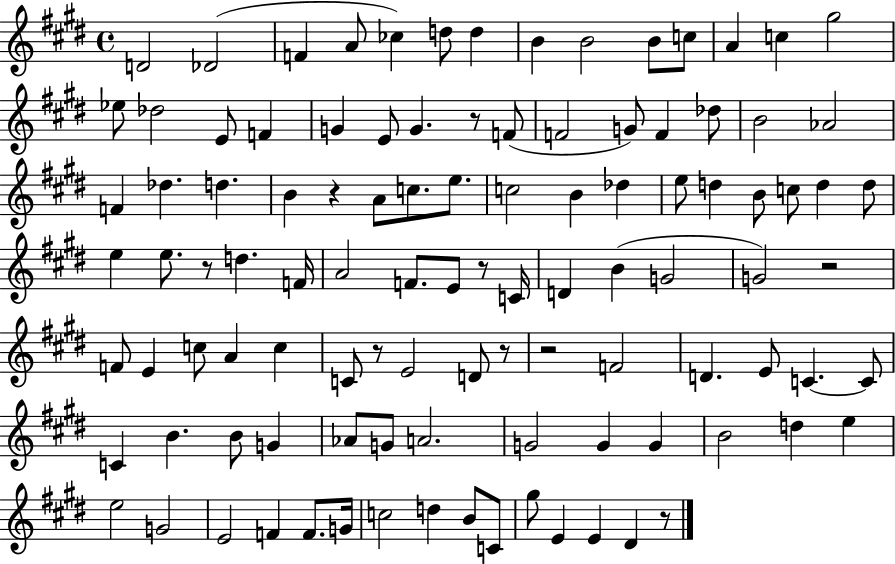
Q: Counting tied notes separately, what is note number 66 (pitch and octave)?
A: D4